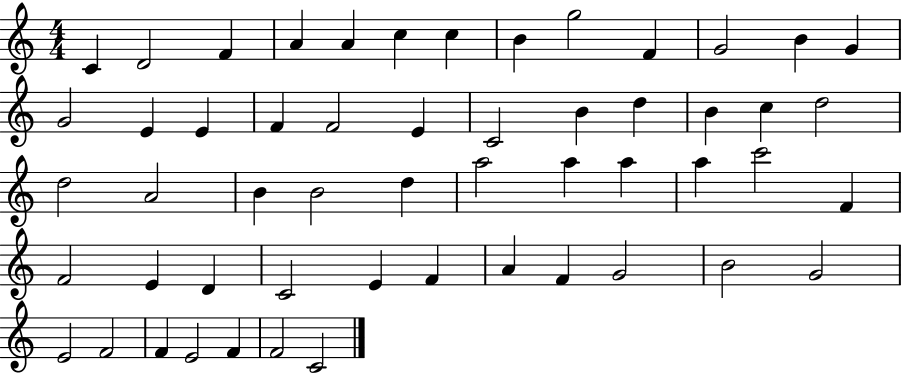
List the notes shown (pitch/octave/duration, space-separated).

C4/q D4/h F4/q A4/q A4/q C5/q C5/q B4/q G5/h F4/q G4/h B4/q G4/q G4/h E4/q E4/q F4/q F4/h E4/q C4/h B4/q D5/q B4/q C5/q D5/h D5/h A4/h B4/q B4/h D5/q A5/h A5/q A5/q A5/q C6/h F4/q F4/h E4/q D4/q C4/h E4/q F4/q A4/q F4/q G4/h B4/h G4/h E4/h F4/h F4/q E4/h F4/q F4/h C4/h